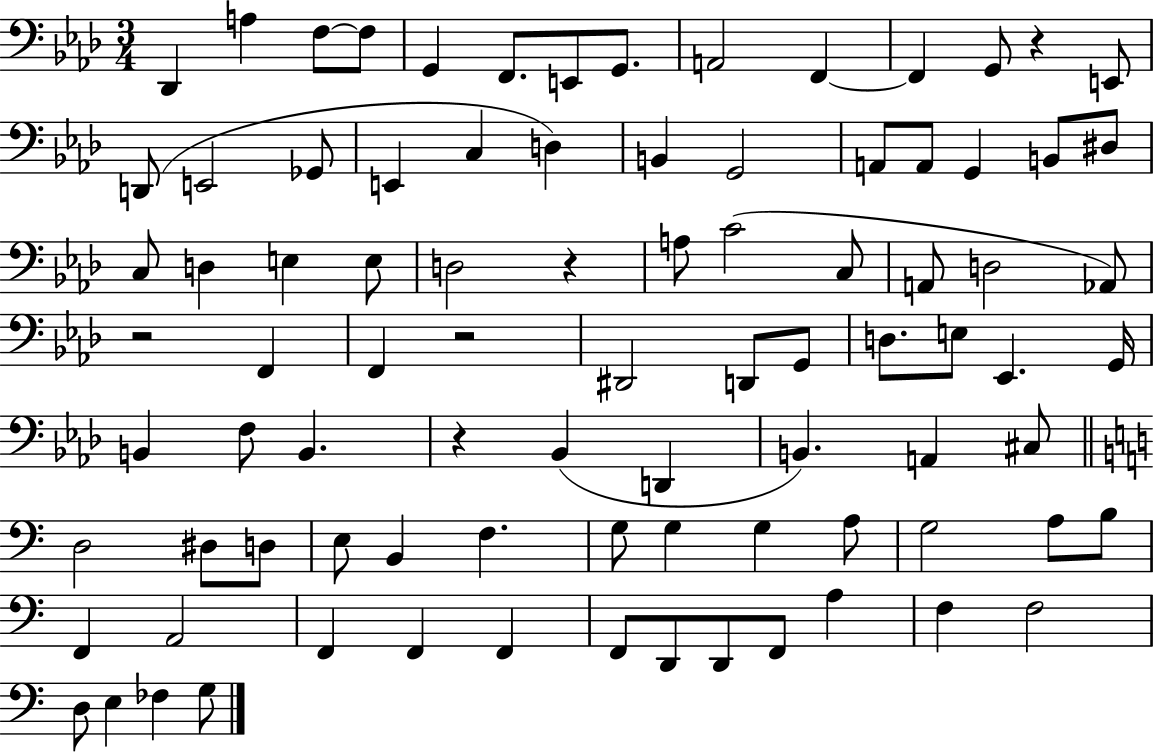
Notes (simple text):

Db2/q A3/q F3/e F3/e G2/q F2/e. E2/e G2/e. A2/h F2/q F2/q G2/e R/q E2/e D2/e E2/h Gb2/e E2/q C3/q D3/q B2/q G2/h A2/e A2/e G2/q B2/e D#3/e C3/e D3/q E3/q E3/e D3/h R/q A3/e C4/h C3/e A2/e D3/h Ab2/e R/h F2/q F2/q R/h D#2/h D2/e G2/e D3/e. E3/e Eb2/q. G2/s B2/q F3/e B2/q. R/q Bb2/q D2/q B2/q. A2/q C#3/e D3/h D#3/e D3/e E3/e B2/q F3/q. G3/e G3/q G3/q A3/e G3/h A3/e B3/e F2/q A2/h F2/q F2/q F2/q F2/e D2/e D2/e F2/e A3/q F3/q F3/h D3/e E3/q Fb3/q G3/e